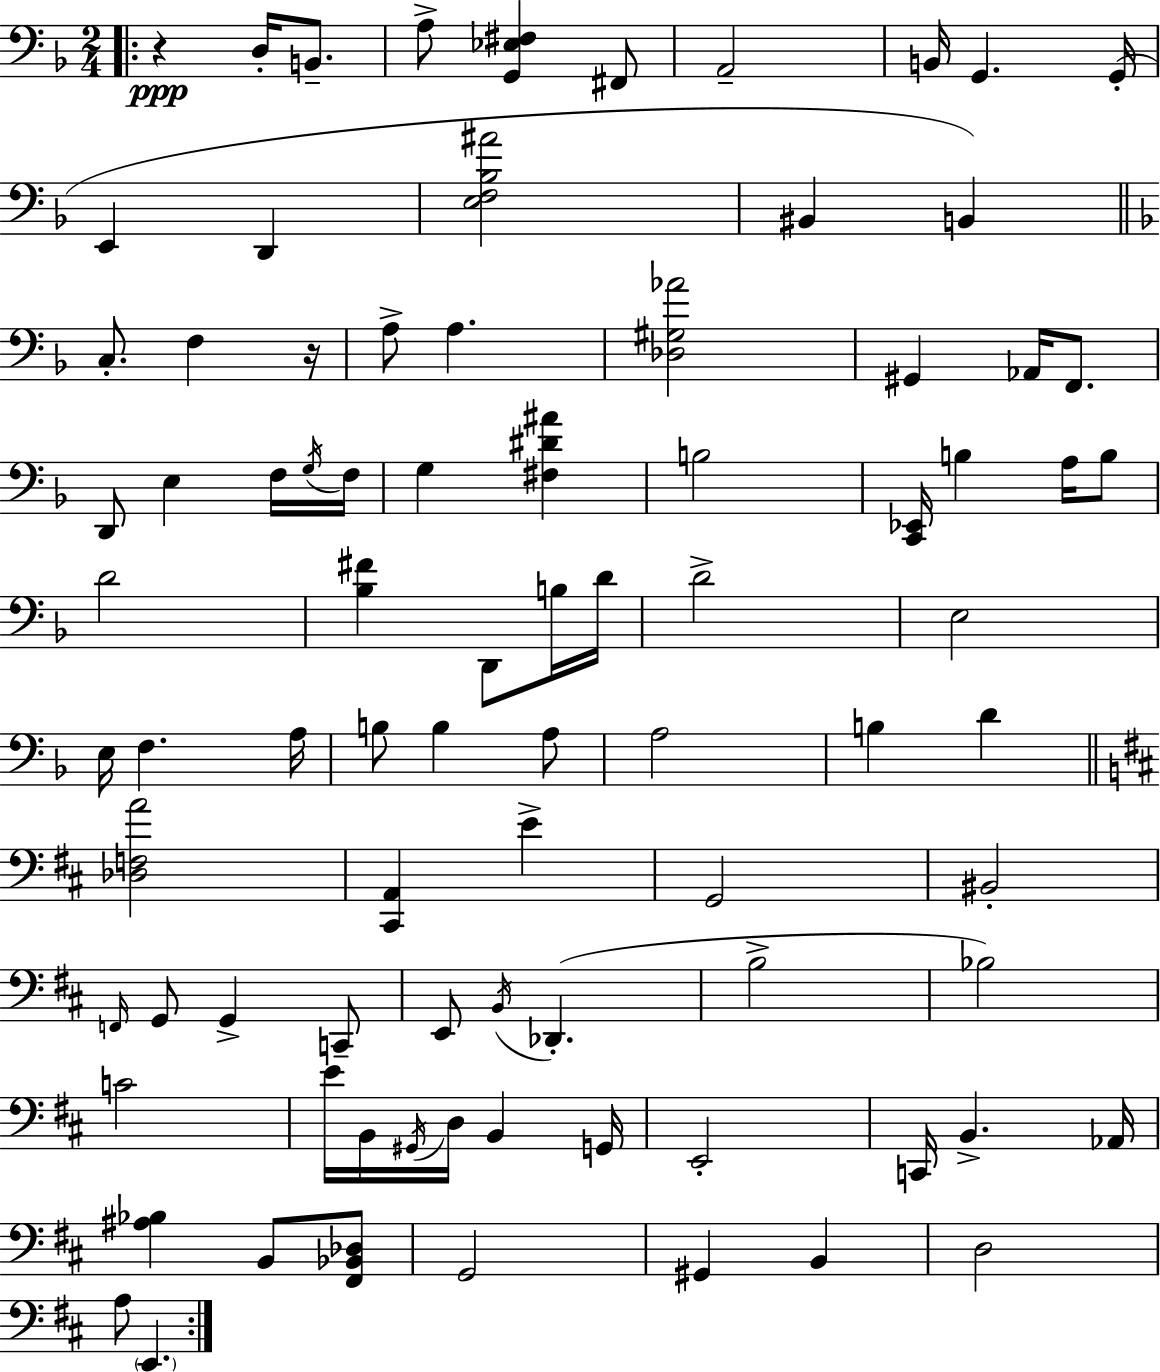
{
  \clef bass
  \numericTimeSignature
  \time 2/4
  \key f \major
  \repeat volta 2 { \bar ".|:" r4\ppp d16-. b,8.-- | a8-> <g, ees fis>4 fis,8 | a,2-- | b,16 g,4. g,16-.( | \break e,4 d,4 | <e f bes ais'>2 | bis,4 b,4) | \bar "||" \break \key f \major c8.-. f4 r16 | a8-> a4. | <des gis aes'>2 | gis,4 aes,16 f,8. | \break d,8 e4 f16 \acciaccatura { g16 } f16 | g4 <fis dis' ais'>4 | b2 | <c, ees,>16 b4 a16 b8 | \break d'2 | <bes fis'>4 d,8 b16 d'16 | d'2-> | e2 | \break e16 f4. a16 | b8 b4 a8 | a2 | b4 d'4 | \break \bar "||" \break \key d \major <des f a'>2 | <cis, a,>4 e'4-> | g,2 | bis,2-. | \break \grace { f,16 } g,8 g,4-> c,8-- | e,8 \acciaccatura { b,16 }( des,4.-. | b2-> | bes2) | \break c'2 | e'16 b,16 \acciaccatura { gis,16 } d16 b,4 g,16 | e,2-. | c,16 b,4.-> aes,16 | \break <ais bes>4 b,8 <fis, bes, des>8 | g,2 | gis,4 b,4 | d2 | \break a8 \parenthesize e,4. | }
}